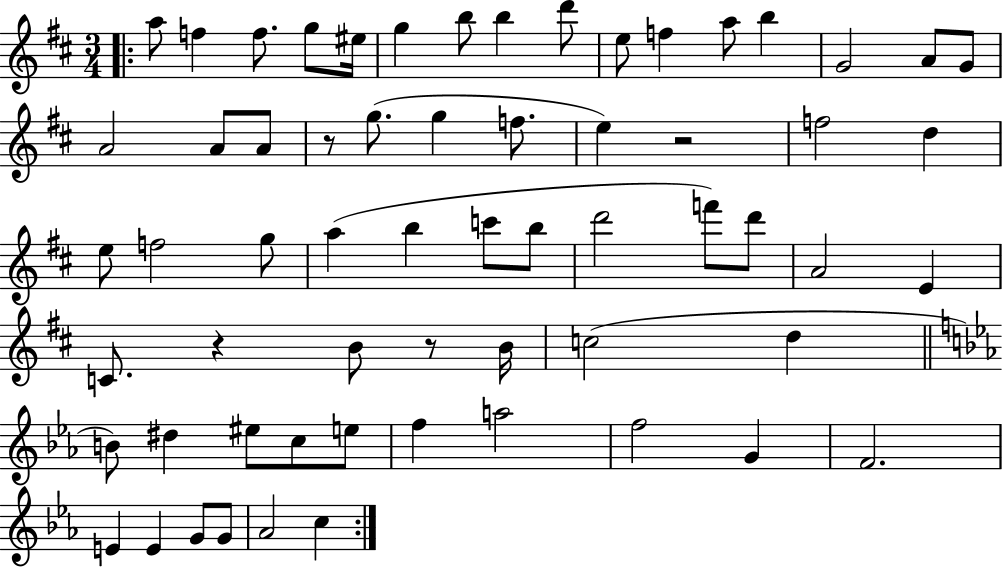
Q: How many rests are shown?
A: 4